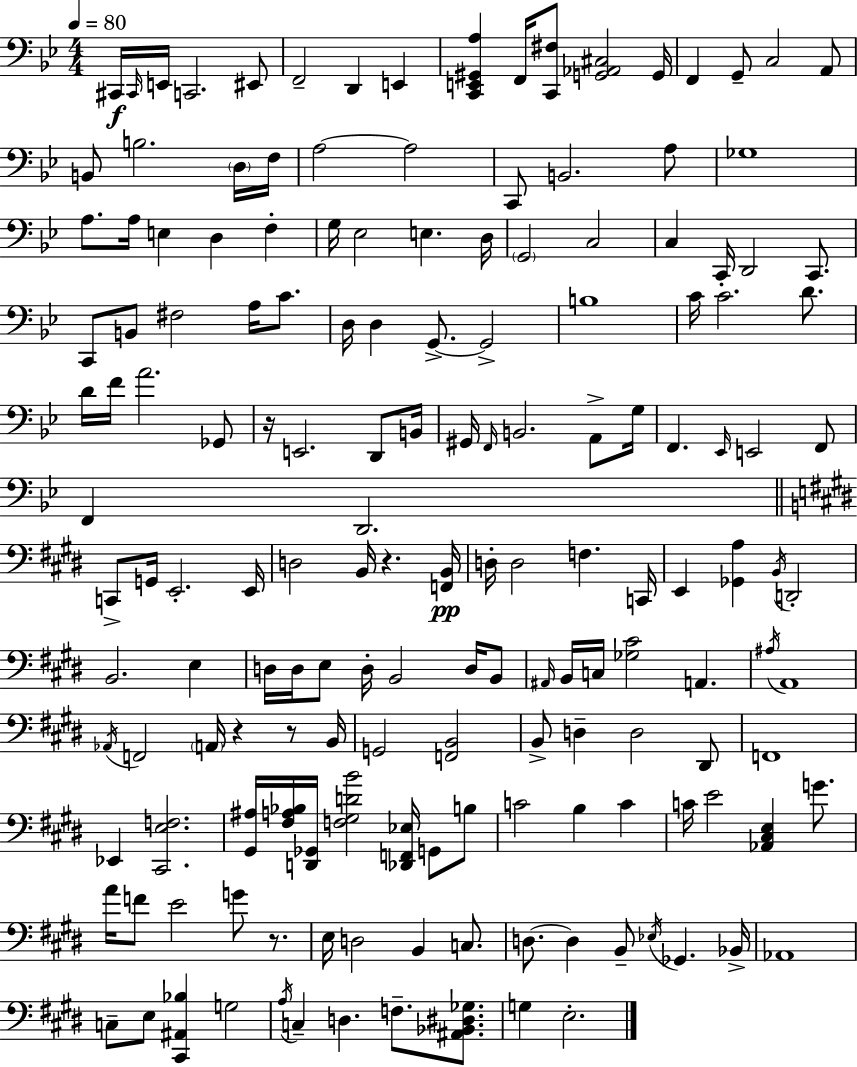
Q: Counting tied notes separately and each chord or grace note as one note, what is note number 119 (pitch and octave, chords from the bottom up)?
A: [F#3,A3,Bb3]